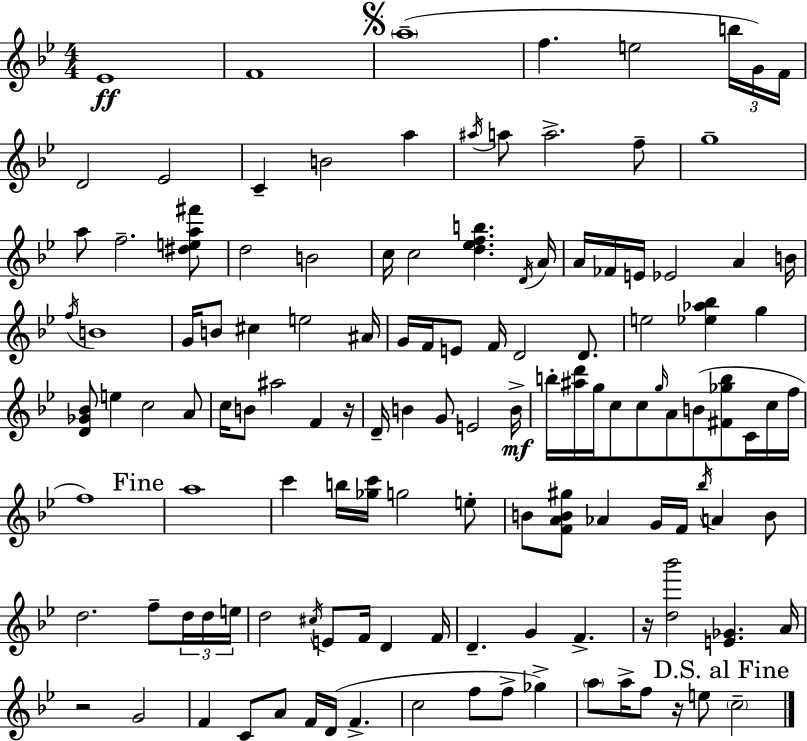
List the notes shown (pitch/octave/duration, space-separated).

Eb4/w F4/w A5/w F5/q. E5/h 3(B5/s G4/s F4/s) D4/h Eb4/h C4/q B4/h A5/q {A#5/s} A5/e A5/h. F5/e G5/w A5/e F5/h. [D#5,E5,A5,F#6]/e D5/h B4/h C5/s C5/h [D5,Eb5,F5,B5]/q. {D4/s} A4/s A4/s Fb4/s E4/s Eb4/h A4/q B4/s {F5/s} B4/w G4/s B4/e C#5/q E5/h A#4/s G4/s F4/s E4/e F4/s D4/h D4/e. E5/h [Eb5,Ab5,Bb5]/q G5/q [D4,Gb4,Bb4]/e E5/q C5/h A4/e C5/s B4/e A#5/h F4/q R/s D4/s B4/q G4/e E4/h B4/s B5/s [A#5,D6]/s G5/s C5/e C5/e {G5/s} A4/e B4/e [F#4,Gb5,B5]/e C4/s C5/s F5/s F5/w A5/w C6/q B5/s [Gb5,C6]/s G5/h E5/e B4/e [F4,A4,B4,G#5]/e Ab4/q G4/s F4/s {Bb5/s} A4/q B4/e D5/h. F5/e 3(D5/s D5/s E5/s) D5/h {C#5/s} E4/e F4/s D4/q F4/s D4/q. G4/q F4/q. R/s [D5,Bb6]/h [E4,Gb4]/q. A4/s R/h G4/h F4/q C4/e A4/e F4/s D4/s F4/q. C5/h F5/e F5/e Gb5/q A5/e A5/s F5/e R/s E5/e C5/h